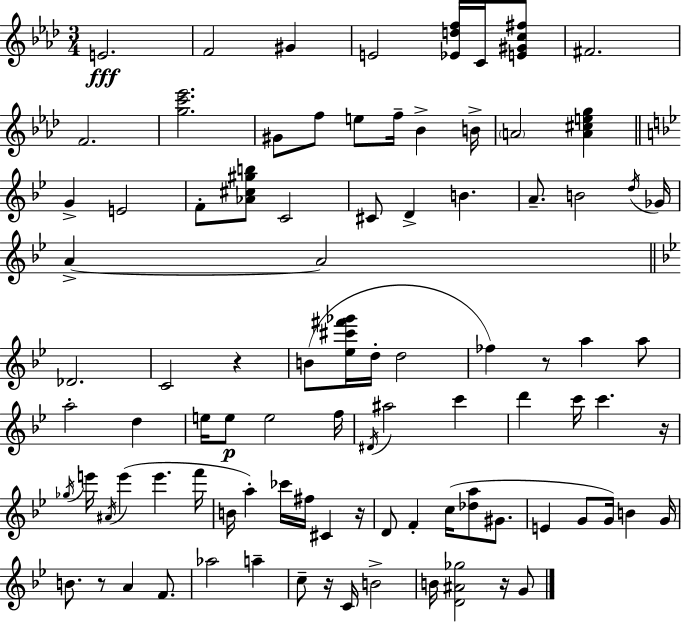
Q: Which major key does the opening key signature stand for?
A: Ab major